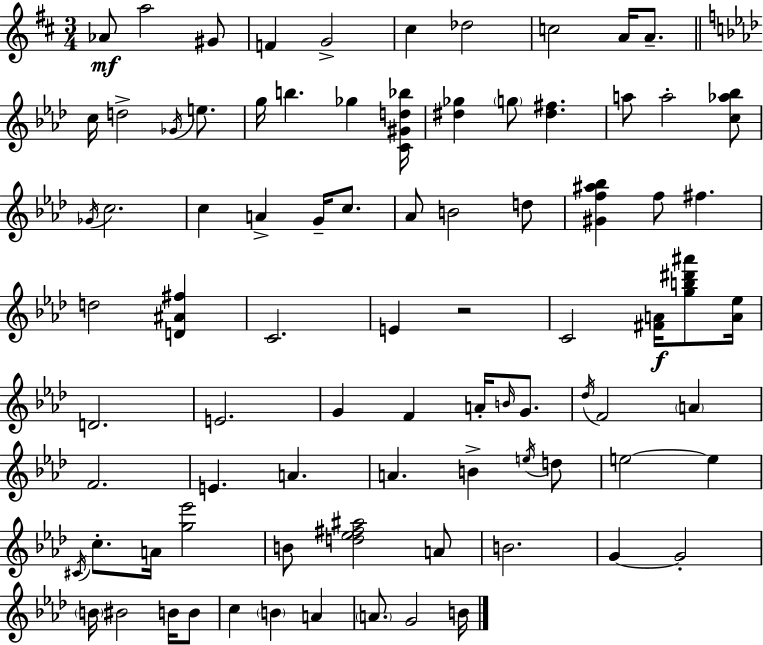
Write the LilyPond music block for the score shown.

{
  \clef treble
  \numericTimeSignature
  \time 3/4
  \key d \major
  aes'8\mf a''2 gis'8 | f'4 g'2-> | cis''4 des''2 | c''2 a'16 a'8.-- | \break \bar "||" \break \key aes \major c''16 d''2-> \acciaccatura { ges'16 } e''8. | g''16 b''4. ges''4 <c' gis' d'' bes''>16 | <dis'' ges''>4 \parenthesize g''8 <dis'' fis''>4. | a''8 a''2-. <c'' aes'' bes''>8 | \break \acciaccatura { ges'16 } c''2. | c''4 a'4-> g'16-- c''8. | aes'8 b'2 d''8 | <gis' f'' ais'' bes''>4 f''8 fis''4. | \break d''2 <d' ais' fis''>4 | c'2. | e'4 r2 | c'2 <fis' a'>16\f <g'' b'' dis''' ais'''>8 <a' ees''>16 | \break d'2. | e'2. | g'4 f'4 a'16-. \grace { b'16 } g'8. | \acciaccatura { des''16 } f'2 \parenthesize a'4 | \break f'2. | e'4. a'4. | a'4. b'4-> \acciaccatura { e''16 } d''8 | e''2~ e''4 | \break \acciaccatura { cis'16 } c''8.-. a'16 <g'' ees'''>2 | b'8 <d'' ees'' fis'' ais''>2 a'8 | b'2. | g'4~ g'2-. | \break \parenthesize b'16 bis'2 b'16 b'8 | c''4 \parenthesize b'4 a'4 | \parenthesize a'8. g'2 b'16 | \bar "|."
}